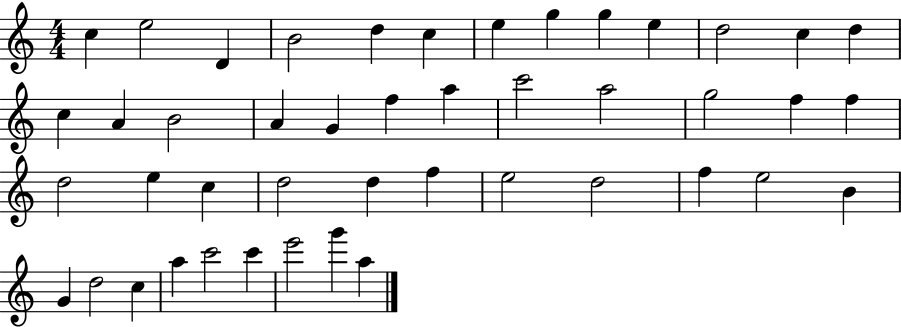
C5/q E5/h D4/q B4/h D5/q C5/q E5/q G5/q G5/q E5/q D5/h C5/q D5/q C5/q A4/q B4/h A4/q G4/q F5/q A5/q C6/h A5/h G5/h F5/q F5/q D5/h E5/q C5/q D5/h D5/q F5/q E5/h D5/h F5/q E5/h B4/q G4/q D5/h C5/q A5/q C6/h C6/q E6/h G6/q A5/q